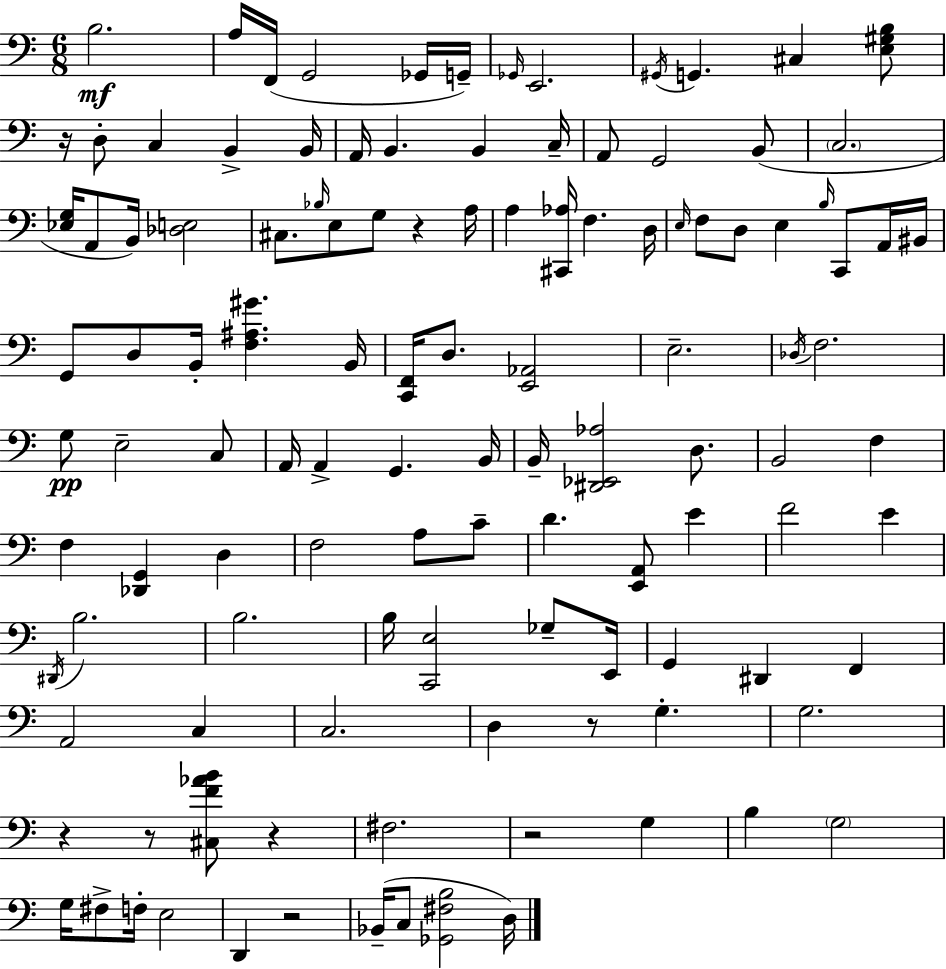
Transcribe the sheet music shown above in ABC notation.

X:1
T:
M:6/8
L:1/8
K:Am clef=bass
!mf!B,6 | A,/2 (F,,/2 G,,4 _G,,/2 !tenuto!=G,,/2) | {_G,,/2} E,,6 | {/^G,,/2} =G,,3 ^C,2 [E,^G,B,] |
z/2 .D, C,2 !accent!B,,2 B,,/2 | A,,/2 B,,3 B,,2 !tenuto!C,/2 | A,, G,,4 (B,, | C,6 |
[_E,G,]/2 A,, B,,/2) [_D,=E,]4 | ^C,3/2 {_B,/2} E, G, z2 A,/2 | A,2 [^C,,_A,]/2 F,3 D,/2 | {E,/2} F, D, E,2 {B,/2} C,, A,,/2 ^B,,/2 |
G,, D, .B,,/2 [F,^A,^G]3 B,,/2 | [C,,F,,]/2 D,3/2 [E,,_A,,]4 | !tenuto!E,6 | {/_D,/2} F,6 |
!pp!G, !tenuto!E,4 C, | A,,/2 !accent!A,,2 G,,3 B,,/2 | !tenuto!B,,/2 [^D,,_E,,_A,]4 =D,3/2 | B,,4 F,2 |
F,2 [_D,,G,,]2 =D,2 | F,4 A, !tenuto!C | D3 [E,,A,,] E2 | F4 E2 |
{/^D,,/2} B,6 | B,6 | B,/2 [C,,E,]4 !tenuto!_G, E,,/2 | G,,2 ^D,,2 F,,2 |
A,,4 C,2 | C,6 | D,2 z .G,3 | G,6 |
z2 z [^C,F_AB] z2 | ^F,6 | z4 G,2 | B,2 G,4 |
G,/2 !accent!^F, .=F,/2 E,4 | D,,2 z4 | (!tenuto!_B,,/2 C, [_G,,^F,=B,]4 D,/2) |]